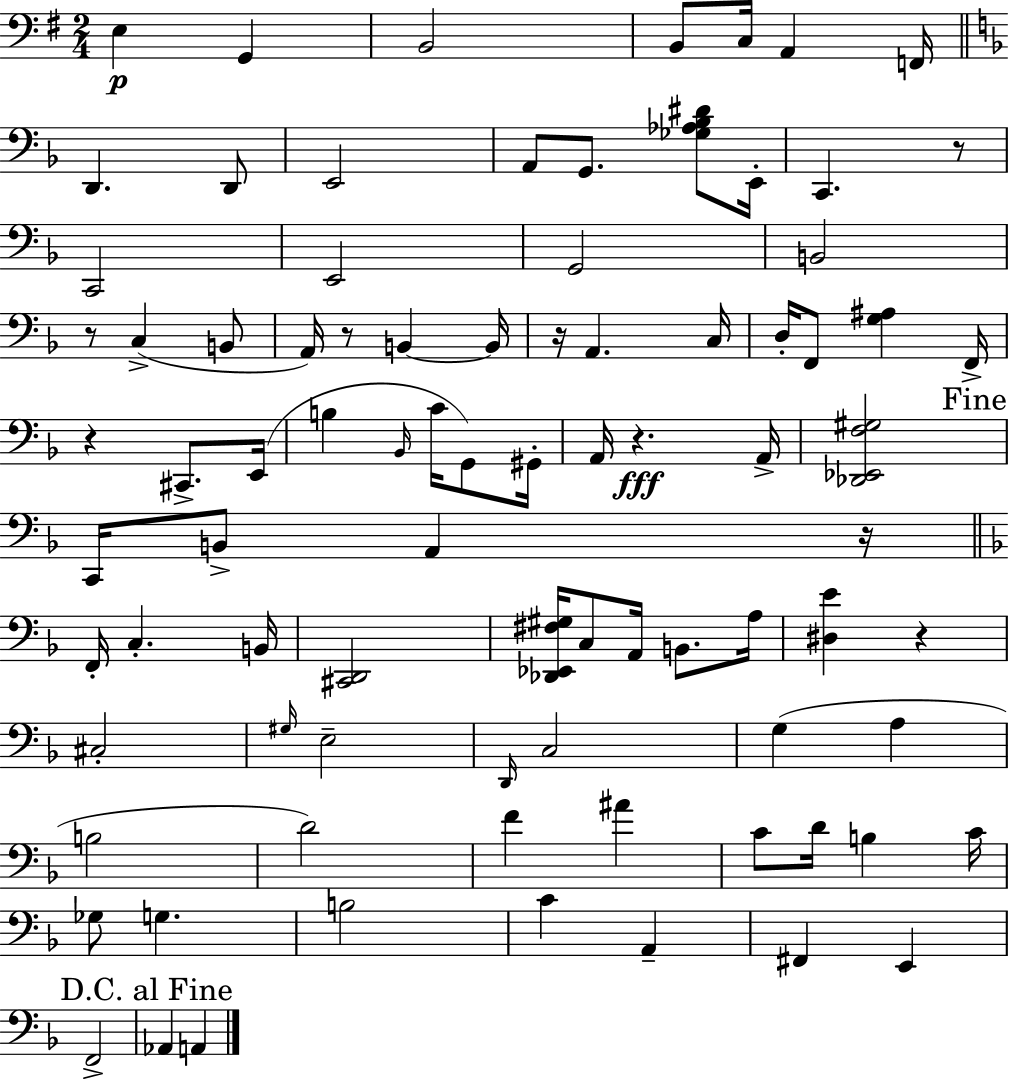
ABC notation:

X:1
T:
M:2/4
L:1/8
K:G clef=bass
!p!E,2 G,,2 | B,,4 | B,, C,/2 A,,2 =F,,/2 ||
K:Dm clef=bass
D,,3 D,, | E,,4 | A,, G,,3/2 [_G,_A,B,^D] .E,,/2 | C,,3 z |
C,,4 | E,,4 | G,,4 | =B,,4 |
z (!accent!C,2 =B,, | A,,/2) z =B,,2- =B,,/2 | z/2 A,,3 C,/2 | .D,/2 F,, [G,^A,]2 !accent!F,,/2 |
z2 !accent!^C,,3/2 (E,,/2 | =B,2 {_B,,/2} C/2 G,,) .^G,,/2 | A,,/2 !fff!z3 !accent!A,,/2 | [_D,,_E,,F,^G,]4 "^Fine"|
C,,/2 !accent!=B,, A,,2 z/2 ||
K:F clef=bass
.F,,/2 .C,3 =B,,/2 | [^C,,D,,]4 | [_D,,_E,,^F,^G,]/2 C, A,,/2 =B,,3/2 A,/2 | [^D,E]2 z2 |
.^C,4 | {^G,/2} !tenuto!E,4 | {D,,/2} C,4 | (G,2 A,2 |
=B,4 | D4) | F2 ^A2 | C D/2 =B,2 C/2 |
_G, =G,3 | =B,4 | C2 !tenuto!A,,2 | ^F,,2 E,,2 |
!accent!F,,4 | _A,,2 =A,,2 "^D.C. al Fine"|]